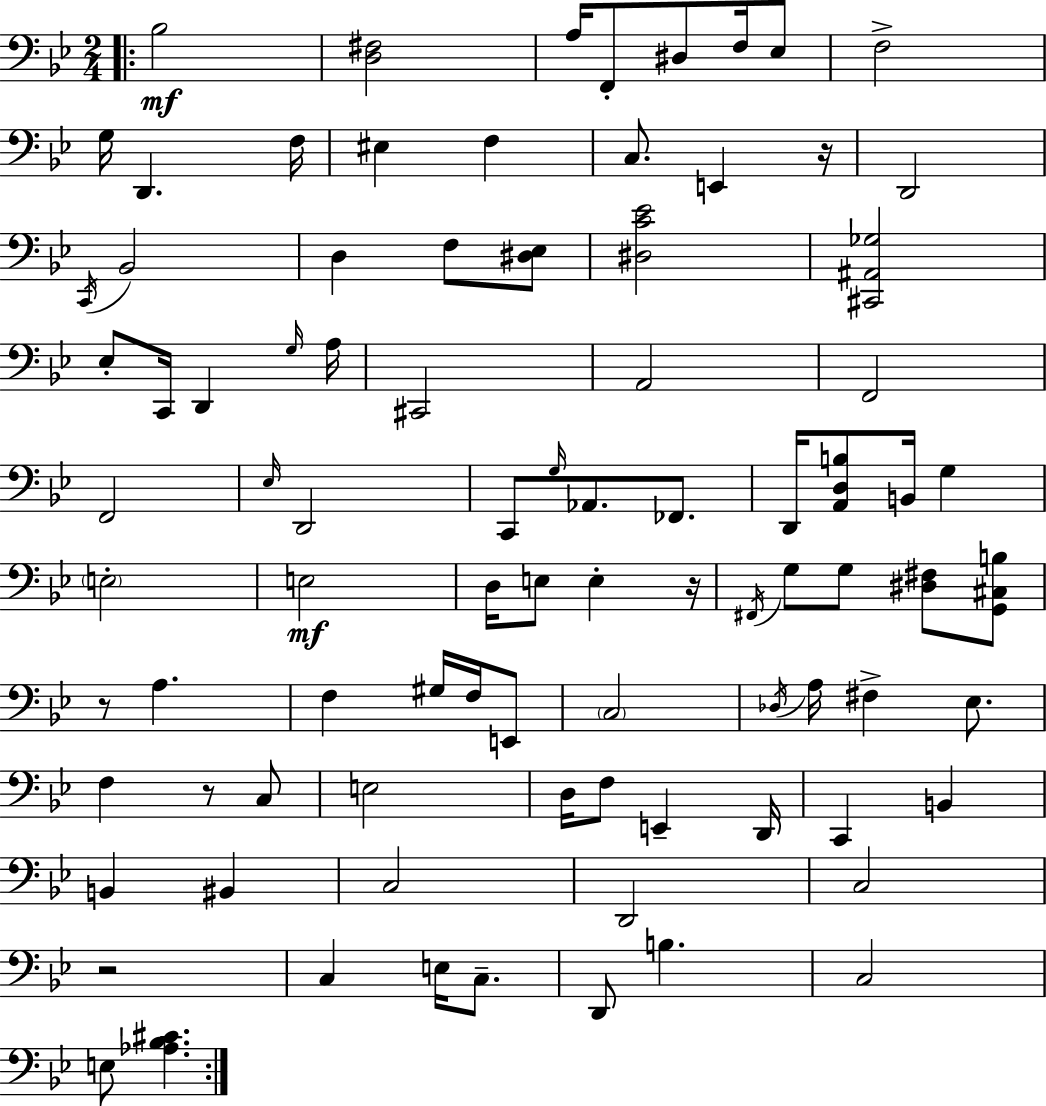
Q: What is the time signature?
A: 2/4